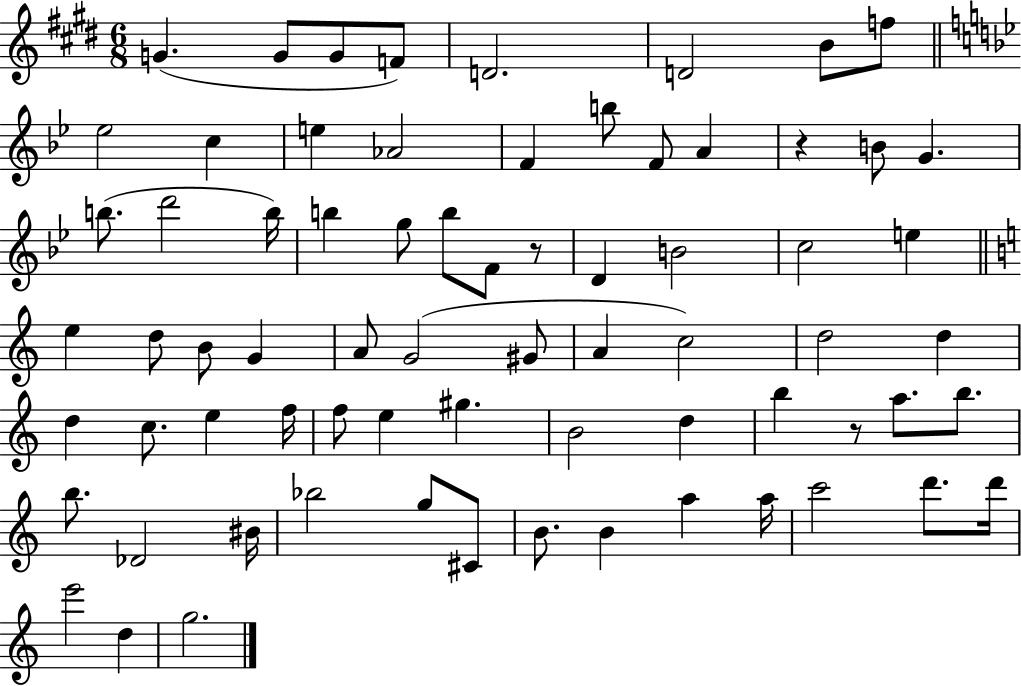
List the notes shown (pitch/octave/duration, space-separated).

G4/q. G4/e G4/e F4/e D4/h. D4/h B4/e F5/e Eb5/h C5/q E5/q Ab4/h F4/q B5/e F4/e A4/q R/q B4/e G4/q. B5/e. D6/h B5/s B5/q G5/e B5/e F4/e R/e D4/q B4/h C5/h E5/q E5/q D5/e B4/e G4/q A4/e G4/h G#4/e A4/q C5/h D5/h D5/q D5/q C5/e. E5/q F5/s F5/e E5/q G#5/q. B4/h D5/q B5/q R/e A5/e. B5/e. B5/e. Db4/h B#4/s Bb5/h G5/e C#4/e B4/e. B4/q A5/q A5/s C6/h D6/e. D6/s E6/h D5/q G5/h.